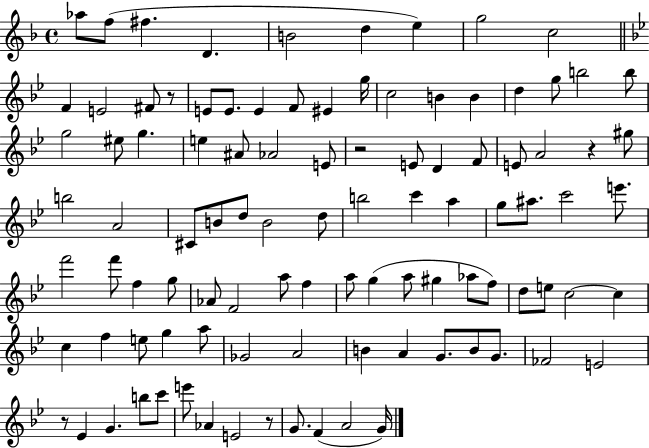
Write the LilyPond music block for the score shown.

{
  \clef treble
  \time 4/4
  \defaultTimeSignature
  \key f \major
  aes''8 f''8( fis''4. d'4. | b'2 d''4 e''4) | g''2 c''2 | \bar "||" \break \key bes \major f'4 e'2 fis'8 r8 | e'8 e'8. e'4 f'8 eis'4 g''16 | c''2 b'4 b'4 | d''4 g''8 b''2 b''8 | \break g''2 eis''8 g''4. | e''4 ais'8 aes'2 e'8 | r2 e'8 d'4 f'8 | e'8 a'2 r4 gis''8 | \break b''2 a'2 | cis'8 b'8 d''8 b'2 d''8 | b''2 c'''4 a''4 | g''8 ais''8. c'''2 e'''8. | \break f'''2 f'''8 f''4 g''8 | aes'8 f'2 a''8 f''4 | a''8 g''4( a''8 gis''4 aes''8 f''8) | d''8 e''8 c''2~ c''4 | \break c''4 f''4 e''8 g''4 a''8 | ges'2 a'2 | b'4 a'4 g'8. b'8 g'8. | fes'2 e'2 | \break r8 ees'4 g'4. b''8 c'''8 | e'''8 aes'4 e'2 r8 | g'8. f'4( a'2 g'16) | \bar "|."
}